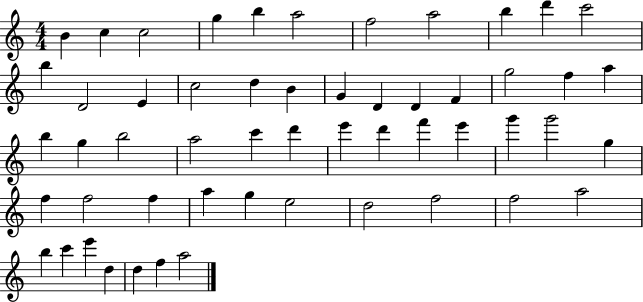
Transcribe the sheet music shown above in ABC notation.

X:1
T:
M:4/4
L:1/8
K:C
B2 c2 c4 | g2 b2 a4 | f4 a4 | b2 d'2 c'4 |
b2 D4 E2 | c4 d2 B2 | G2 D2 D2 F2 | g4 f2 a2 |
b2 g2 b4 | a4 c'2 d'2 | e'2 d'2 f'2 e'2 | g'2 g'4 g2 |
f2 f4 f2 | a2 g2 e4 | d4 f4 | f4 a4 |
b2 c'2 e'2 d2 | d2 f2 a4 |]